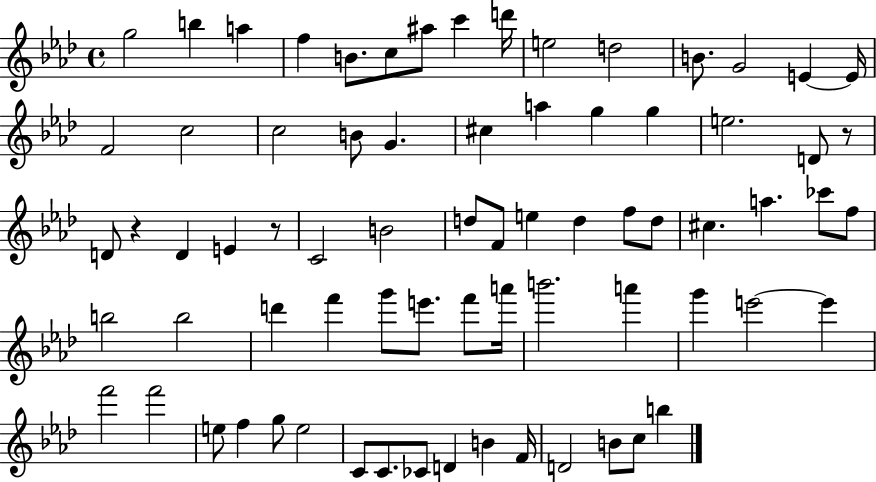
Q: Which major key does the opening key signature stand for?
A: Ab major